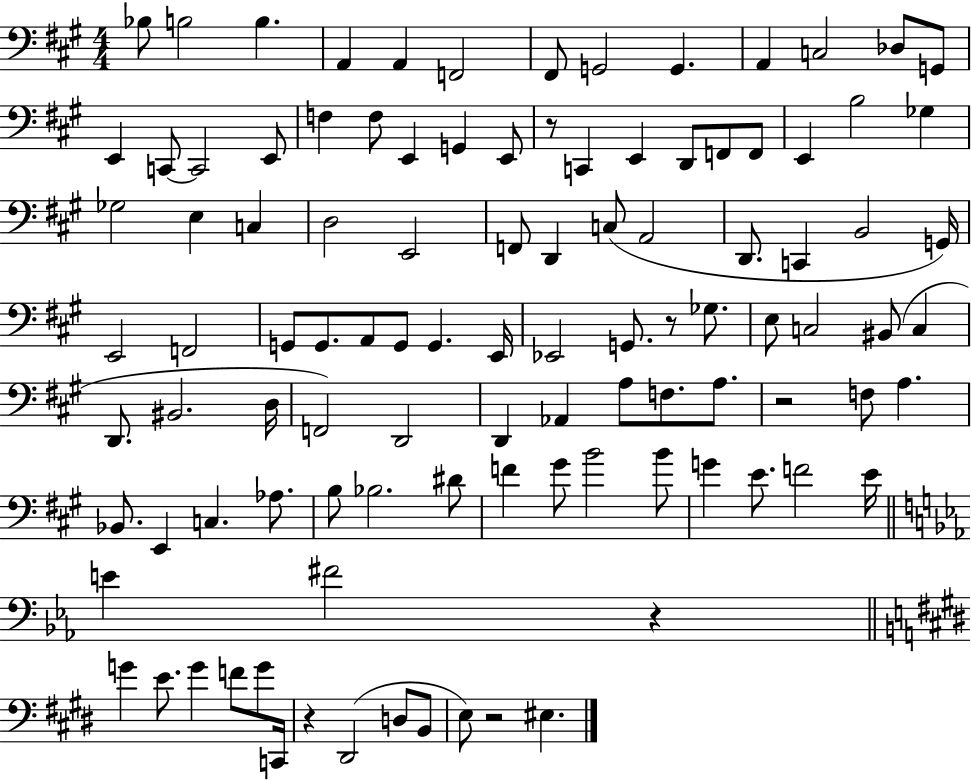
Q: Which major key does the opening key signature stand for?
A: A major